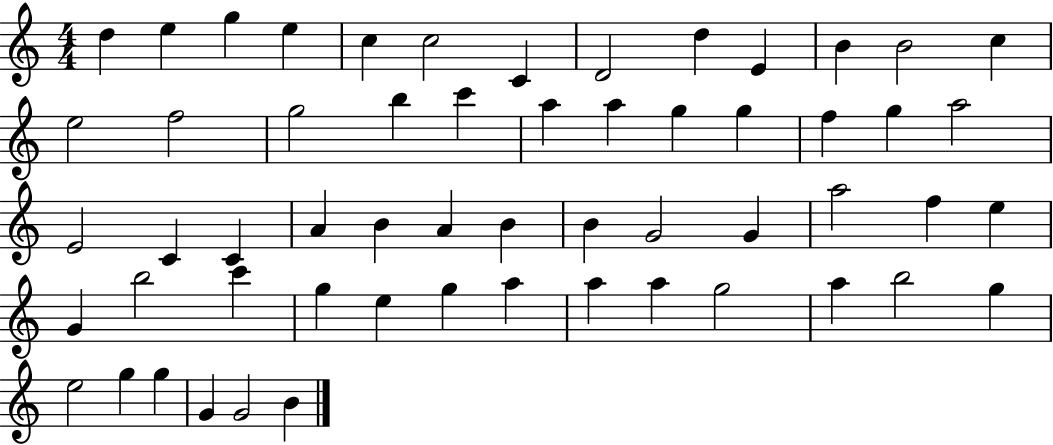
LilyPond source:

{
  \clef treble
  \numericTimeSignature
  \time 4/4
  \key c \major
  d''4 e''4 g''4 e''4 | c''4 c''2 c'4 | d'2 d''4 e'4 | b'4 b'2 c''4 | \break e''2 f''2 | g''2 b''4 c'''4 | a''4 a''4 g''4 g''4 | f''4 g''4 a''2 | \break e'2 c'4 c'4 | a'4 b'4 a'4 b'4 | b'4 g'2 g'4 | a''2 f''4 e''4 | \break g'4 b''2 c'''4 | g''4 e''4 g''4 a''4 | a''4 a''4 g''2 | a''4 b''2 g''4 | \break e''2 g''4 g''4 | g'4 g'2 b'4 | \bar "|."
}